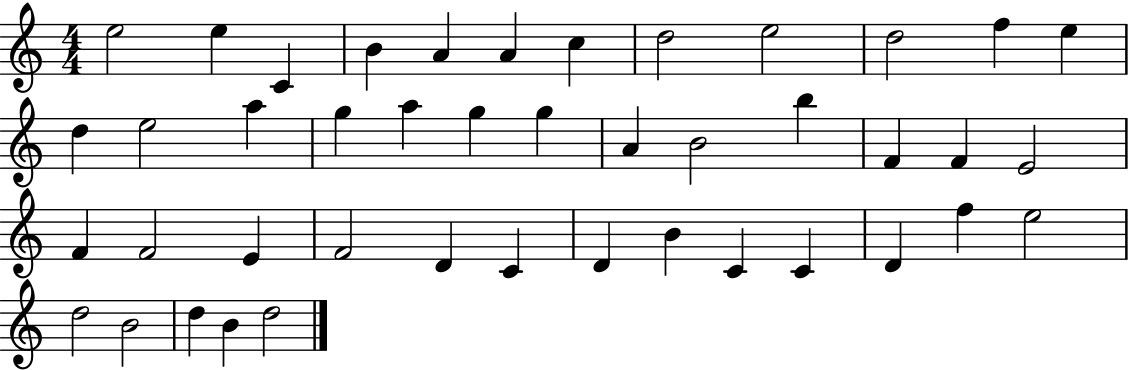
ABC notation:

X:1
T:
M:4/4
L:1/8
K:C
e4 e2 C2 | B2 A2 A2 c2 | d4 e4 | d4 f2 e2 |
d2 e4 a2 | g2 a2 g2 g2 | A2 B4 b2 | F2 F2 E4 |
F2 F4 E2 | F4 D2 C2 | D2 B2 C2 C2 | D2 f2 e4 |
d4 B4 | d2 B2 d4 |]